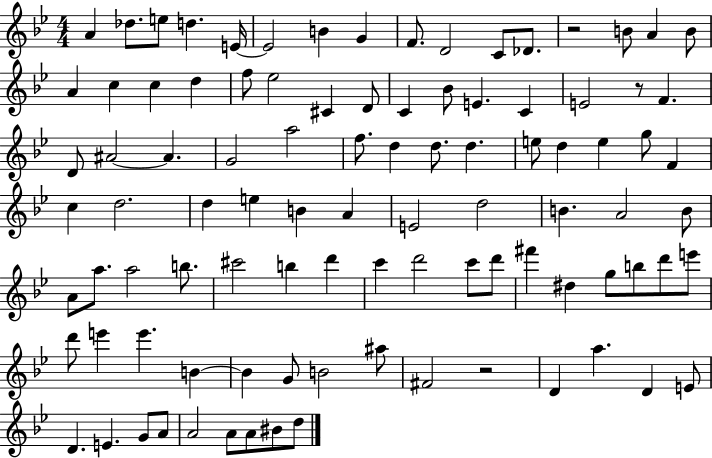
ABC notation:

X:1
T:
M:4/4
L:1/8
K:Bb
A2 _d3/2 =e =d3 =E/2- | =E4 =B2 G2 | F3/2 D4 C _D3/2 | z4 =B A2 =B |
A2 c2 c2 d2 | f e4 ^C2 D | C2 B =E3 C2 | =E4 z F3 |
D ^A4- ^A3 | G4 a4 | f3/2 d2 d3/2 d3 | =e d2 =e2 g F2 |
c2 d6 | d2 =e2 =B2 A2 | =E4 d4 | =B3 A4 =B |
A a3/2 a4 =b3/2 | ^c'4 =b2 d'2 | c'2 d'4 c' d' | ^f'2 ^d2 g =b =d' =e' |
d' =e'2 =e'3 =B2- | =B2 G =B4 ^a | ^F4 z4 | D2 a3 D2 =E |
D3 =E3 G A | A4 A A ^B d |]